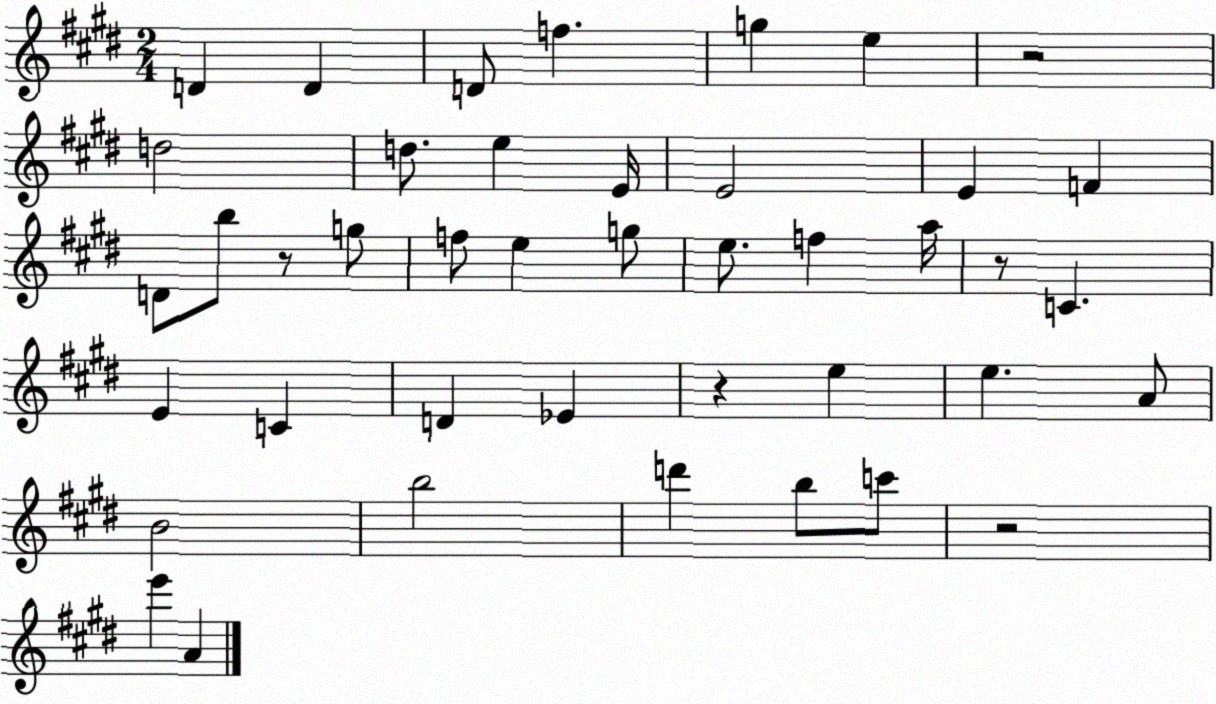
X:1
T:
M:2/4
L:1/8
K:E
=D2 =D2 | =D =f3 | =g2 e2 | z4 |
=d4 | =d3/2 e2 E/2 | E4 | E2 =F2 |
=D b z =g | =f e2 =g | e3/2 =f2 a/2 | z =C3 |
E2 =C2 | =D2 _E2 | z2 e2 | e3 A |
B4 | b4 | =d'2 b =c' | z4 |
e'2 A2 |]